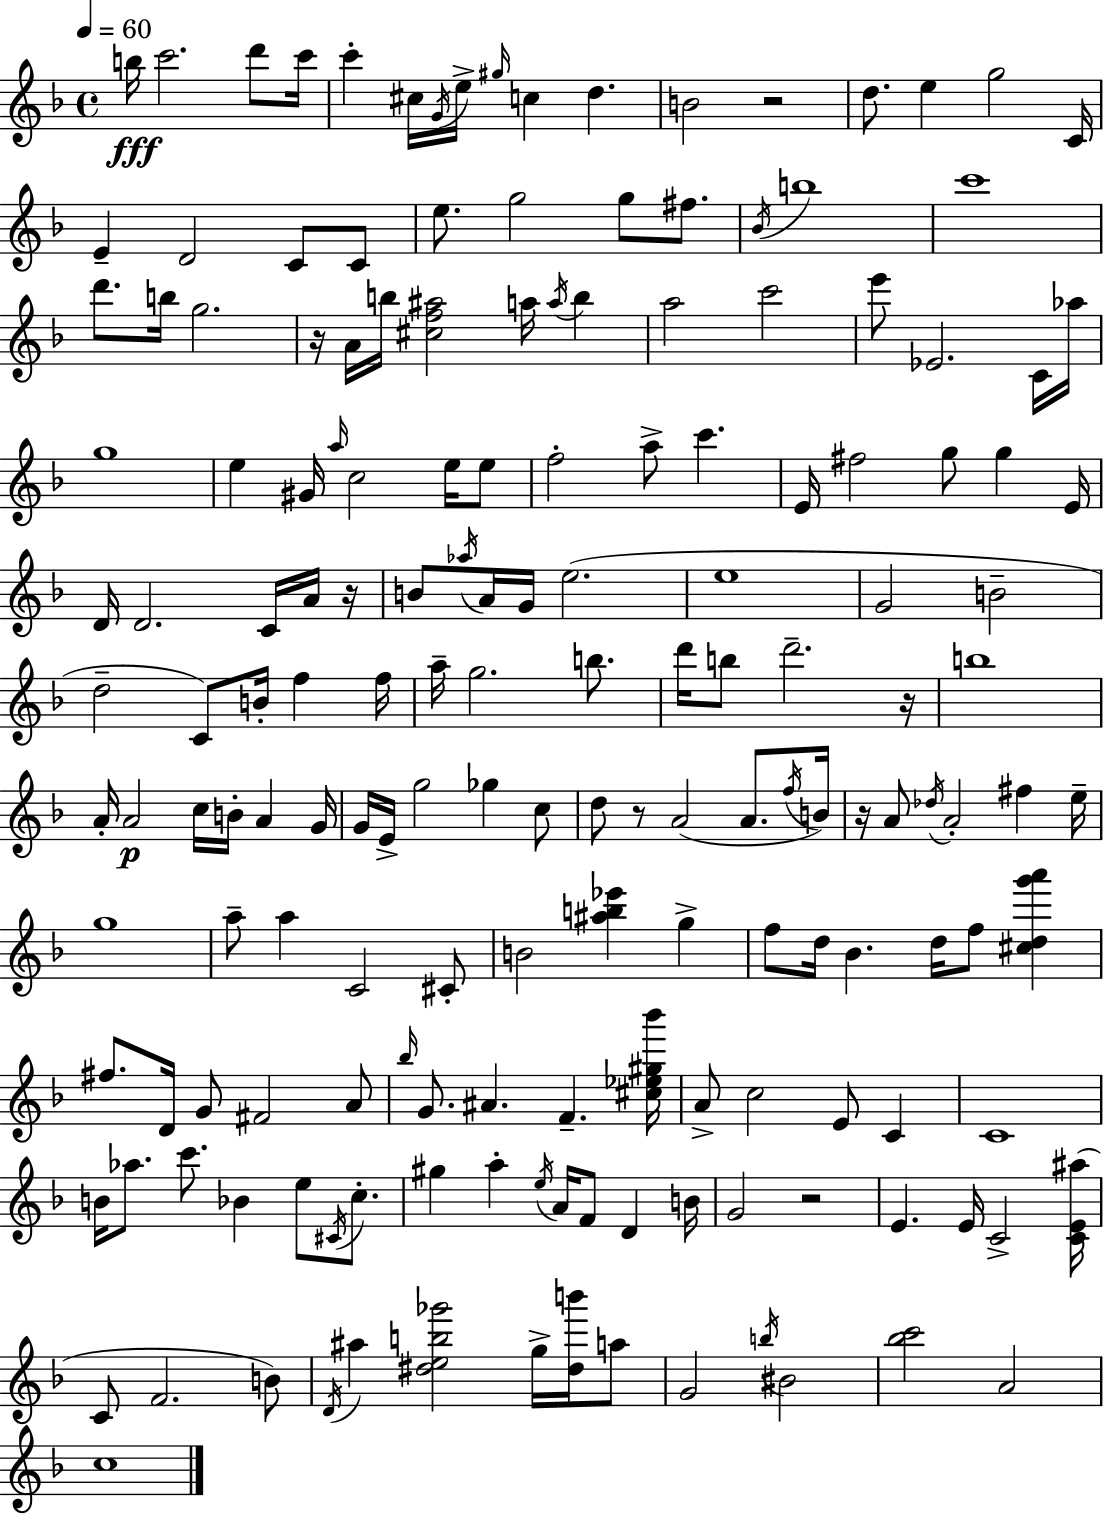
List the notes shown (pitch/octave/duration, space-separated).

B5/s C6/h. D6/e C6/s C6/q C#5/s {G4/s} E5/s {G#5/s} C5/q D5/q. B4/h R/h D5/e. E5/q G5/h C4/s E4/q D4/h C4/e C4/e E5/e. G5/h G5/e F#5/e. {Bb4/s} B5/w C6/w D6/e. B5/s G5/h. R/s A4/s B5/s [C#5,F5,A#5]/h A5/s {A5/s} B5/q A5/h C6/h E6/e Eb4/h. C4/s Ab5/s G5/w E5/q G#4/s {A5/s} C5/h E5/s E5/e F5/h A5/e C6/q. E4/s F#5/h G5/e G5/q E4/s D4/s D4/h. C4/s A4/s R/s B4/e {Ab5/s} A4/s G4/s E5/h. E5/w G4/h B4/h D5/h C4/e B4/s F5/q F5/s A5/s G5/h. B5/e. D6/s B5/e D6/h. R/s B5/w A4/s A4/h C5/s B4/s A4/q G4/s G4/s E4/s G5/h Gb5/q C5/e D5/e R/e A4/h A4/e. {F5/s} B4/s R/s A4/e {Db5/s} A4/h F#5/q E5/s G5/w A5/e A5/q C4/h C#4/e B4/h [A#5,B5,Eb6]/q G5/q F5/e D5/s Bb4/q. D5/s F5/e [C#5,D5,G6,A6]/q F#5/e. D4/s G4/e F#4/h A4/e {Bb5/s} G4/e. A#4/q. F4/q. [C#5,Eb5,G#5,Bb6]/s A4/e C5/h E4/e C4/q C4/w B4/s Ab5/e. C6/e. Bb4/q E5/e {C#4/s} C5/e. G#5/q A5/q {E5/s} A4/s F4/e D4/q B4/s G4/h R/h E4/q. E4/s C4/h [C4,E4,A#5]/s C4/e F4/h. B4/e {D4/s} A#5/q [D#5,E5,B5,Gb6]/h G5/s [D#5,B6]/s A5/e G4/h {B5/s} B#4/h [Bb5,C6]/h A4/h C5/w